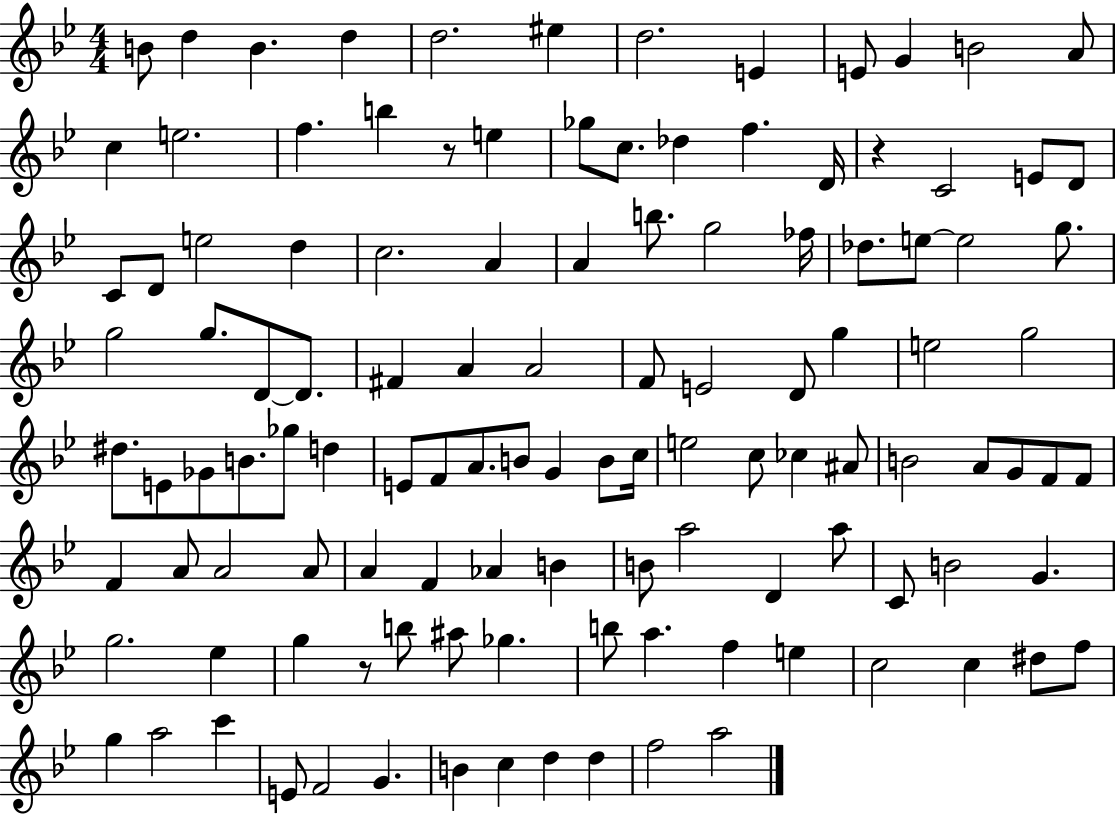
B4/e D5/q B4/q. D5/q D5/h. E#5/q D5/h. E4/q E4/e G4/q B4/h A4/e C5/q E5/h. F5/q. B5/q R/e E5/q Gb5/e C5/e. Db5/q F5/q. D4/s R/q C4/h E4/e D4/e C4/e D4/e E5/h D5/q C5/h. A4/q A4/q B5/e. G5/h Fb5/s Db5/e. E5/e E5/h G5/e. G5/h G5/e. D4/e D4/e. F#4/q A4/q A4/h F4/e E4/h D4/e G5/q E5/h G5/h D#5/e. E4/e Gb4/e B4/e. Gb5/e D5/q E4/e F4/e A4/e. B4/e G4/q B4/e C5/s E5/h C5/e Cb5/q A#4/e B4/h A4/e G4/e F4/e F4/e F4/q A4/e A4/h A4/e A4/q F4/q Ab4/q B4/q B4/e A5/h D4/q A5/e C4/e B4/h G4/q. G5/h. Eb5/q G5/q R/e B5/e A#5/e Gb5/q. B5/e A5/q. F5/q E5/q C5/h C5/q D#5/e F5/e G5/q A5/h C6/q E4/e F4/h G4/q. B4/q C5/q D5/q D5/q F5/h A5/h